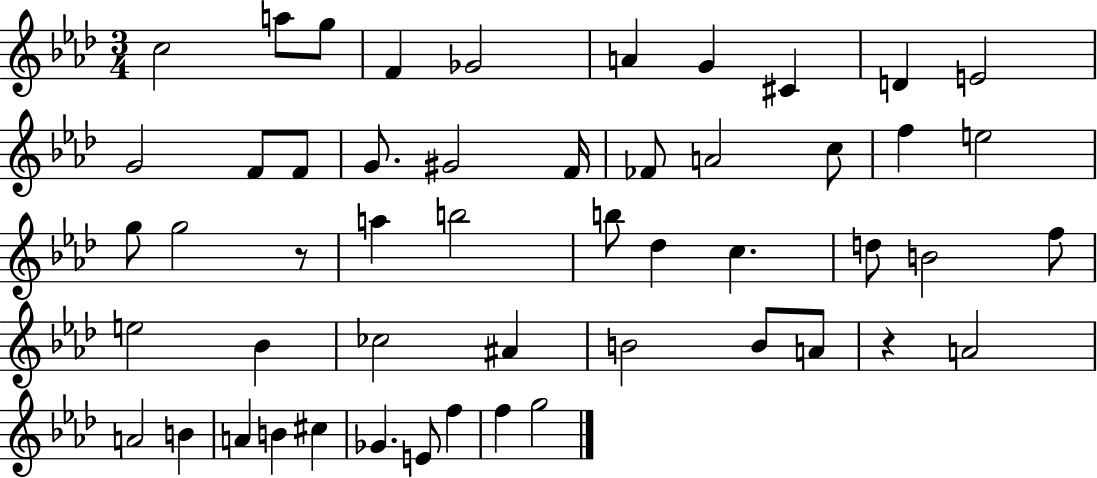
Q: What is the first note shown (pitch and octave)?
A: C5